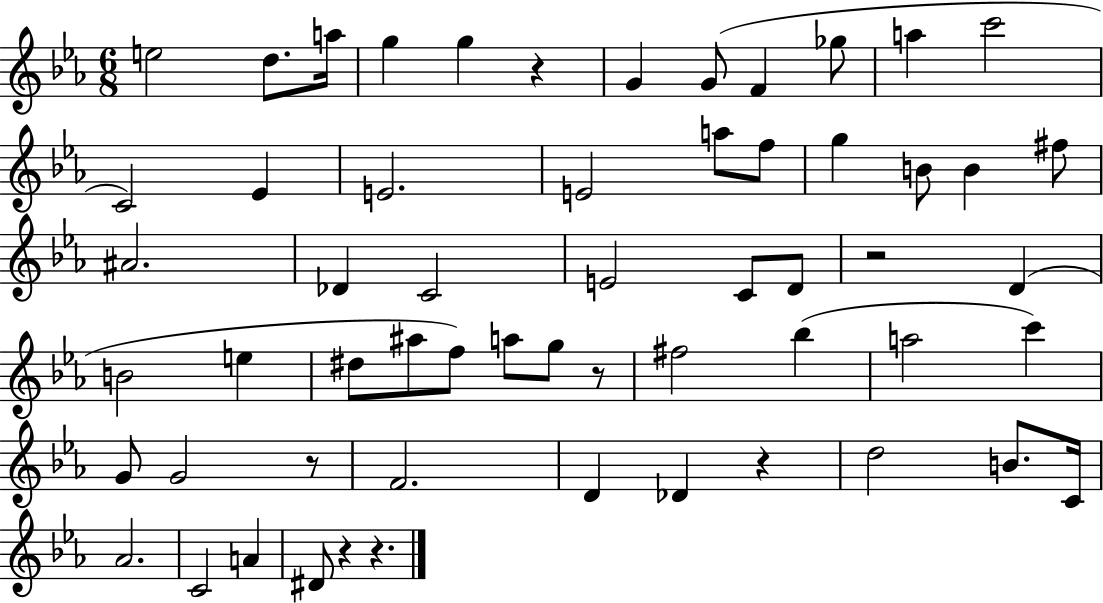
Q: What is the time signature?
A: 6/8